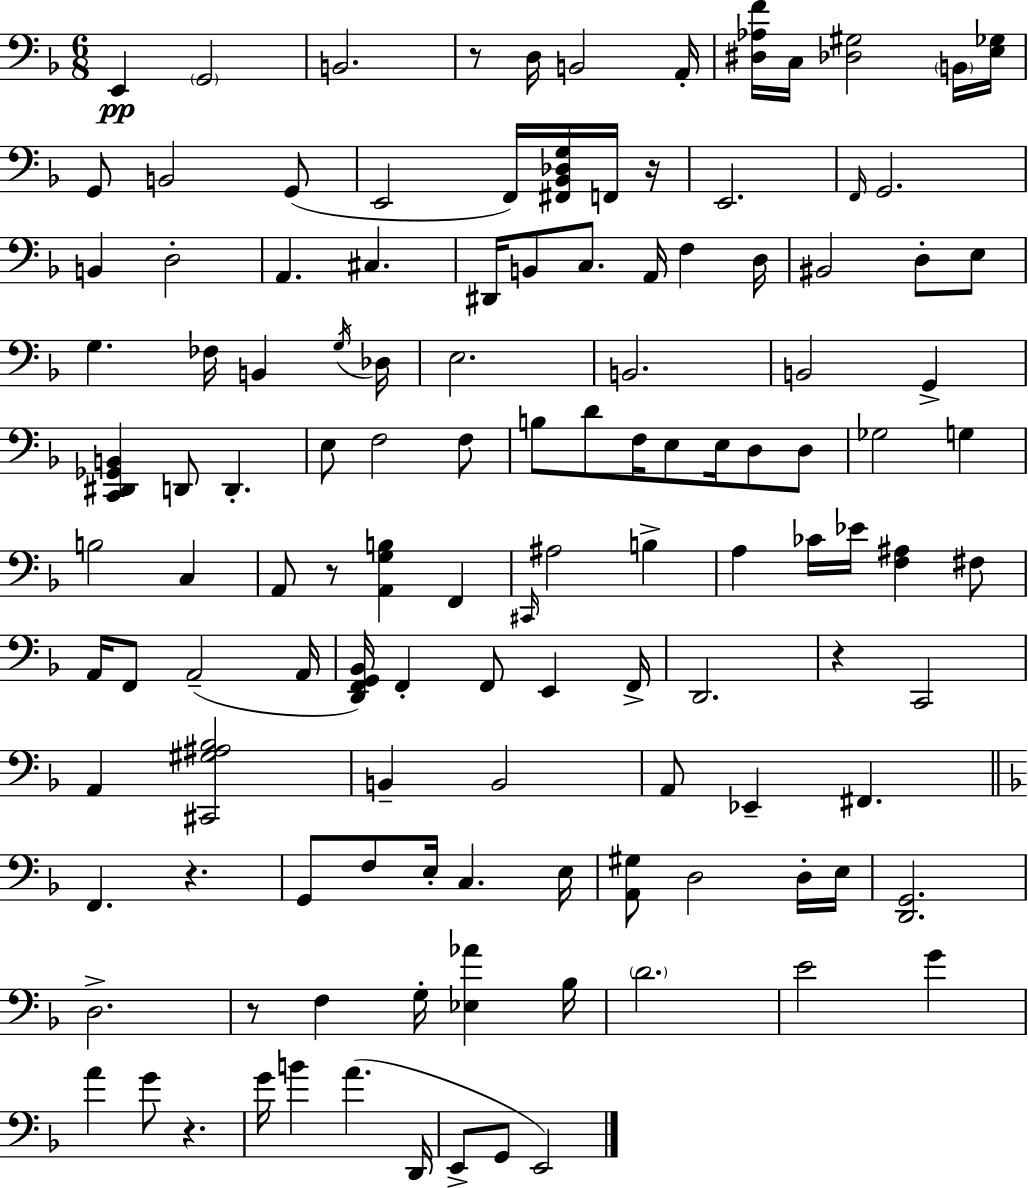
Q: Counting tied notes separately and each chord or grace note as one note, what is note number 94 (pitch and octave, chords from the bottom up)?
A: C3